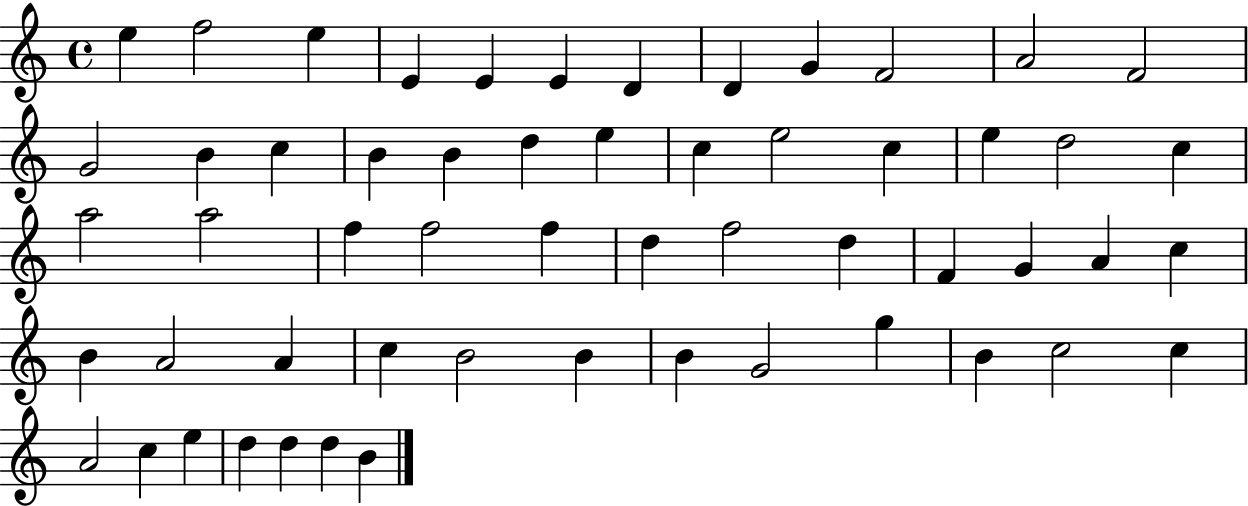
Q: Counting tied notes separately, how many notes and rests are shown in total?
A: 56